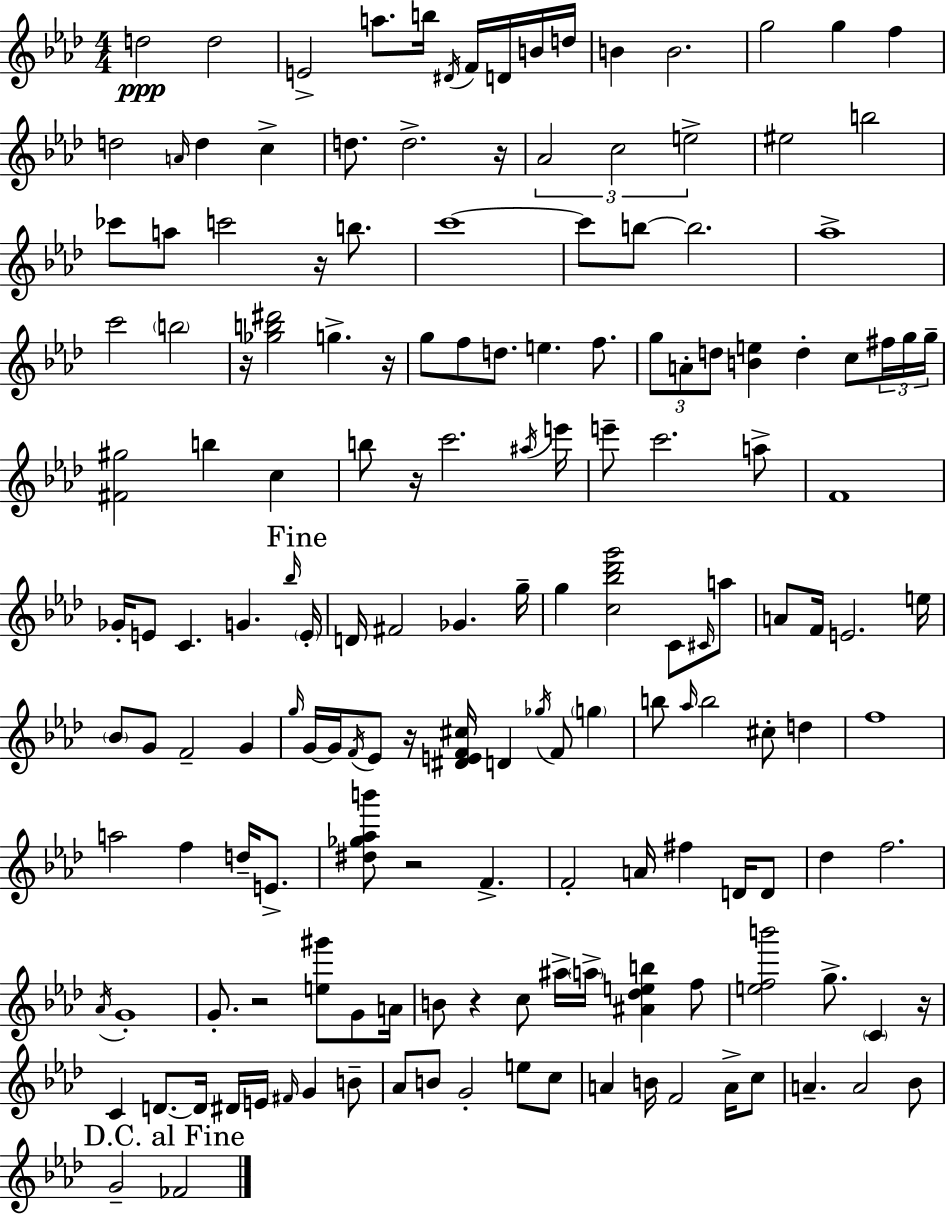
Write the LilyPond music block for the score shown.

{
  \clef treble
  \numericTimeSignature
  \time 4/4
  \key aes \major
  d''2\ppp d''2 | e'2-> a''8. b''16 \acciaccatura { dis'16 } f'16 d'16 b'16 d''16 | b'4 b'2. | g''2 g''4 f''4 | \break d''2 \grace { a'16 } d''4 c''4-> | d''8. d''2.-> r16 | \tuplet 3/2 { aes'2 c''2 e''2-> } | eis''2 b''2 | \break ces'''8 a''8 c'''2 r16 b''8. | c'''1~ | c'''8 b''8~ b''2. | aes''1-> | \break c'''2 \parenthesize b''2 | r16 <ges'' b'' dis'''>2 g''4.-> r16 | g''8 f''8 d''8. e''4. f''8. | \tuplet 3/2 { g''8 a'8-. d''8 } <b' e''>4 d''4-. c''8 \tuplet 3/2 { fis''16 g''16 g''16-- } | \break <fis' gis''>2 b''4 c''4 | b''8 r16 c'''2. \acciaccatura { ais''16 } e'''16 | e'''8-- c'''2. a''8-> | f'1 | \break ges'16-. e'8 c'4. g'4. \grace { bes''16 } \parenthesize e'16-. | \once \override Score.RehearsalMark.break-visibility = #begin-of-line-invisible \once \override Score.RehearsalMark.self-alignment-X = #RIGHT \mark "Fine" d'16 fis'2 ges'4. g''16-- | g''4 <c'' bes'' des''' g'''>2 c'8 \grace { cis'16 } a''8 | a'8 f'16 e'2. e''16 | \break \parenthesize bes'8 g'8 f'2-- g'4 | \grace { g''16 } g'16~ g'16 \acciaccatura { f'16 } ees'8 r16 <dis' e' f' cis''>16 d'4 \acciaccatura { ges''16 } f'8 \parenthesize g''4 | b''8 \grace { aes''16 } b''2 cis''8-. d''4 | f''1 | \break a''2 f''4 d''16-- e'8.-> | <dis'' ges'' aes'' b'''>8 r2 f'4.-> | f'2-. a'16 fis''4 d'16 d'8 | des''4 f''2. | \break \acciaccatura { aes'16 } g'1-. | g'8.-. r2 <e'' gis'''>8 g'8 a'16 | b'8 r4 c''8 ais''16-> \parenthesize a''16-> <ais' des'' e'' b''>4 f''8 | <e'' f'' b'''>2 g''8.-> \parenthesize c'4 r16 | \break c'4 d'8.~ d'16 dis'16 e'16 \grace { fis'16 } g'4 b'8-- | aes'8 b'8 g'2-. e''8 c''8 | a'4 b'16 f'2 a'16-> c''8 | a'4.-- a'2 bes'8 | \break g'2-- fes'2 | \once \override Score.RehearsalMark.break-visibility = #begin-of-line-invisible \once \override Score.RehearsalMark.self-alignment-X = #RIGHT \mark "D.C. al Fine" \bar "|."
}